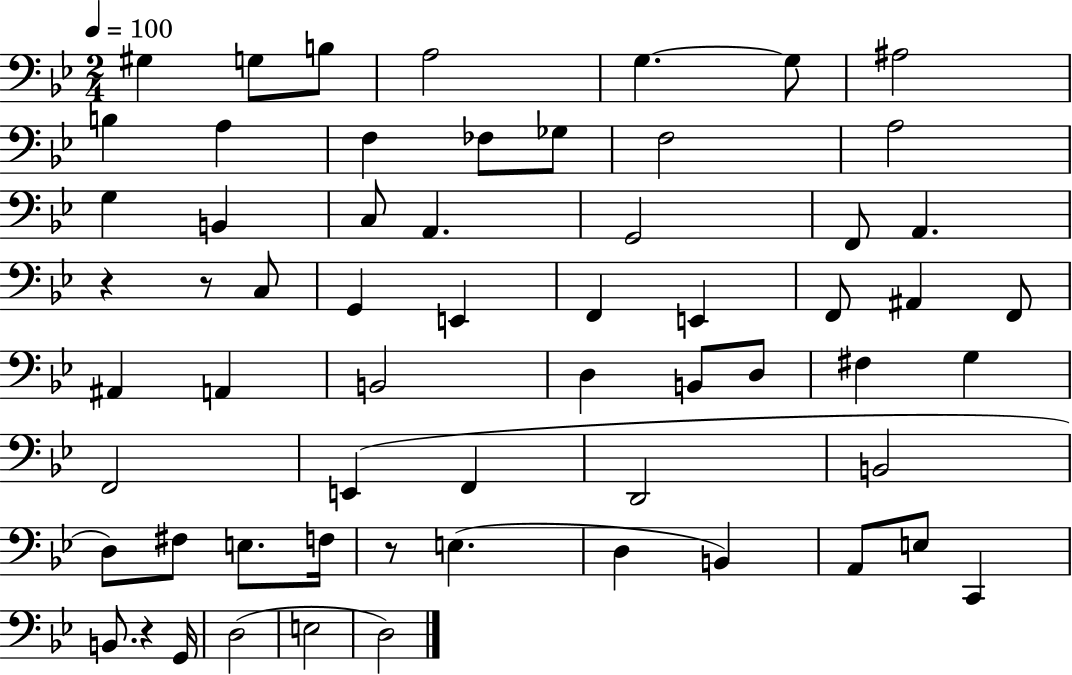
X:1
T:
M:2/4
L:1/8
Q:1/4=100
K:Bb clef=bass
^G,2 =G, =B, | A,4 | G,3- G, | ^A,4 |
=B,2 A,2 | F,2 _F, _G, | F,4 | A,4 |
G,2 =B,,2 | C, A,,3 | G,,4 | F,, A,,3 |
z2 z C, | G,,2 =E,,2 | F,,2 =E,,2 | F,, ^A,,2 F,, |
^A,,2 =A,,2 | =B,,4 | D,2 =B,, D, | ^F,2 G,2 |
F,,4 | (=E,,2 F,,2 | D,,4 | =B,,4 |
D,) ^F, =E,3/2 =F,/2 | z (=E,3 | D,2 =B,,2) | A,, =E, C,,2 |
=B,,3/2 z2 G,,/2 | (D,4 | =E,4 | D,4) |]